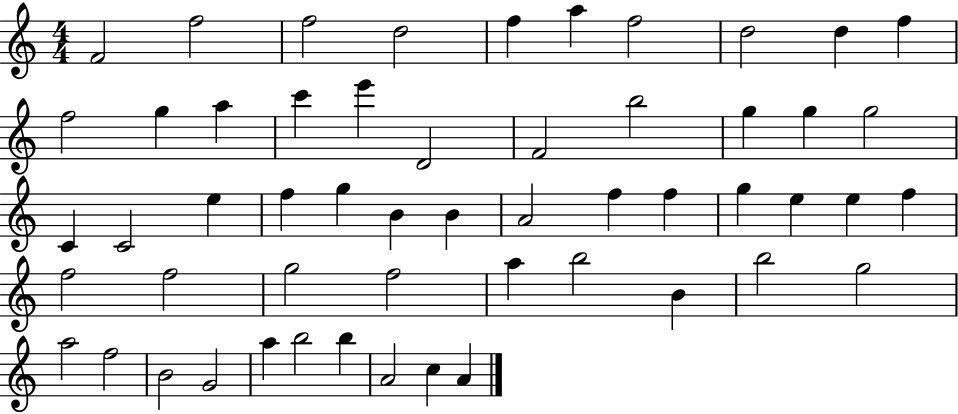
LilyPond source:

{
  \clef treble
  \numericTimeSignature
  \time 4/4
  \key c \major
  f'2 f''2 | f''2 d''2 | f''4 a''4 f''2 | d''2 d''4 f''4 | \break f''2 g''4 a''4 | c'''4 e'''4 d'2 | f'2 b''2 | g''4 g''4 g''2 | \break c'4 c'2 e''4 | f''4 g''4 b'4 b'4 | a'2 f''4 f''4 | g''4 e''4 e''4 f''4 | \break f''2 f''2 | g''2 f''2 | a''4 b''2 b'4 | b''2 g''2 | \break a''2 f''2 | b'2 g'2 | a''4 b''2 b''4 | a'2 c''4 a'4 | \break \bar "|."
}